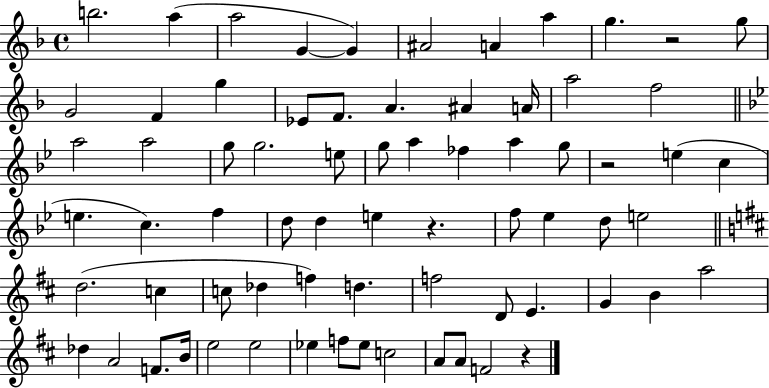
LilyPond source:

{
  \clef treble
  \time 4/4
  \defaultTimeSignature
  \key f \major
  b''2. a''4( | a''2 g'4~ g'4) | ais'2 a'4 a''4 | g''4. r2 g''8 | \break g'2 f'4 g''4 | ees'8 f'8. a'4. ais'4 a'16 | a''2 f''2 | \bar "||" \break \key g \minor a''2 a''2 | g''8 g''2. e''8 | g''8 a''4 fes''4 a''4 g''8 | r2 e''4( c''4 | \break e''4. c''4.) f''4 | d''8 d''4 e''4 r4. | f''8 ees''4 d''8 e''2 | \bar "||" \break \key d \major d''2.( c''4 | c''8 des''4 f''4) d''4. | f''2 d'8 e'4. | g'4 b'4 a''2 | \break des''4 a'2 f'8. b'16 | e''2 e''2 | ees''4 f''8 ees''8 c''2 | a'8 a'8 f'2 r4 | \break \bar "|."
}